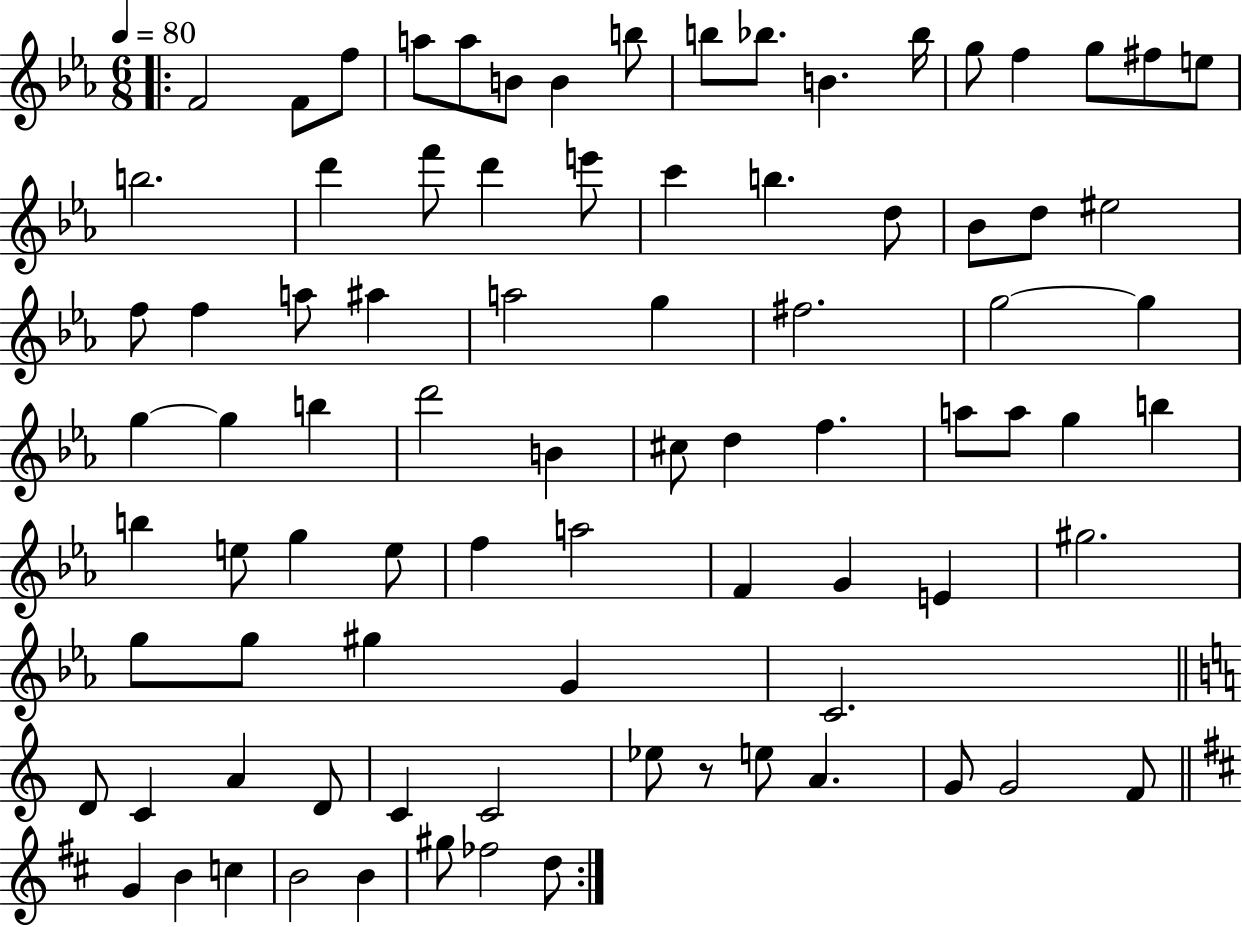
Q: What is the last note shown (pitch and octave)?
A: D5